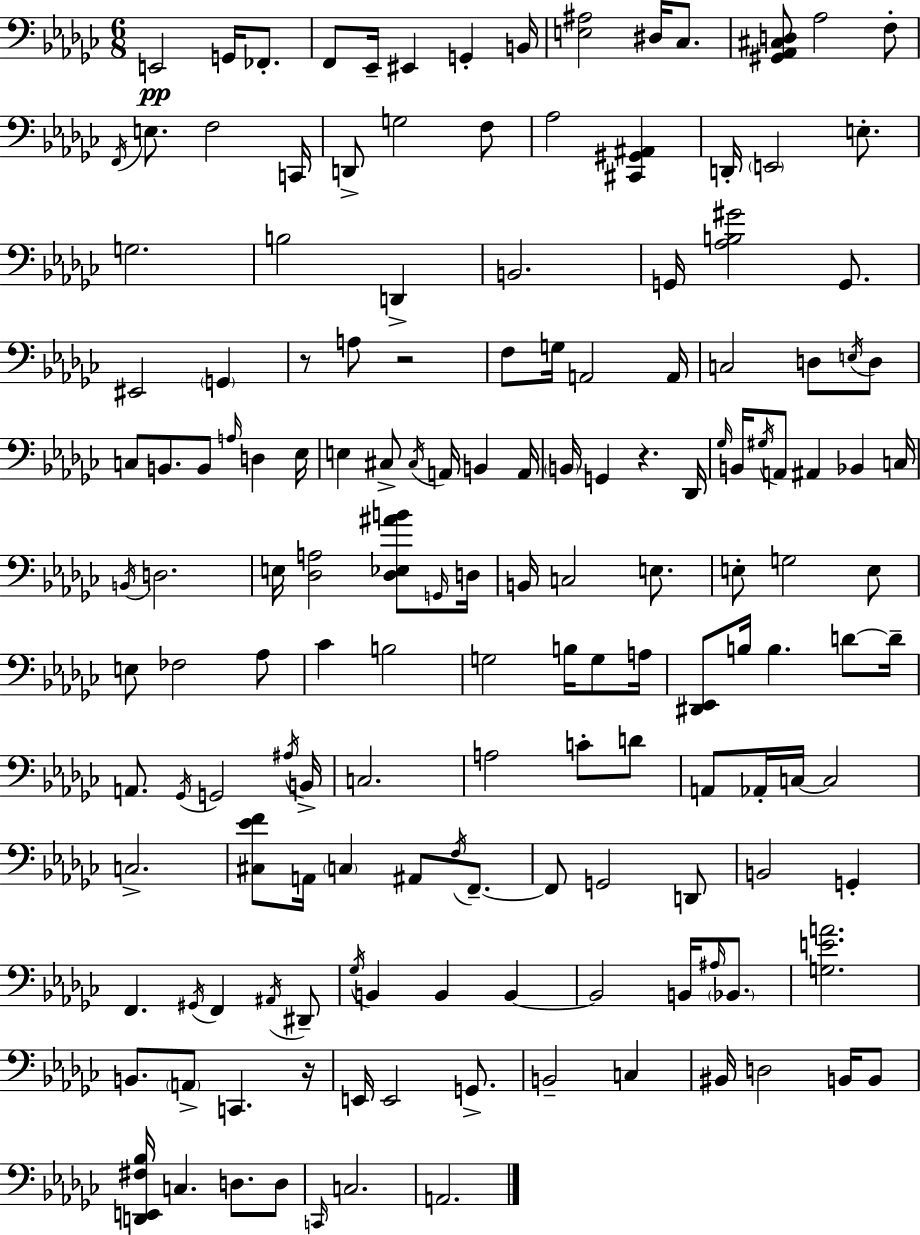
E2/h G2/s Fb2/e. F2/e Eb2/s E#2/q G2/q B2/s [E3,A#3]/h D#3/s Cb3/e. [G#2,Ab2,C#3,D3]/e Ab3/h F3/e {F2/s} E3/e. F3/h C2/s D2/e G3/h F3/e Ab3/h [C#2,G#2,A#2]/q D2/s E2/h E3/e. G3/h. B3/h D2/q B2/h. G2/s [Ab3,B3,G#4]/h G2/e. E#2/h G2/q R/e A3/e R/h F3/e G3/s A2/h A2/s C3/h D3/e {E3/s} D3/e C3/e B2/e. B2/e {A3/s} D3/q Eb3/s E3/q C#3/e {C#3/s} A2/s B2/q A2/s B2/s G2/q R/q. Db2/s {Gb3/s} B2/s {G#3/s} A2/e A#2/q Bb2/q C3/s {B2/s} D3/h. E3/s [Db3,A3]/h [Db3,Eb3,A#4,B4]/e {G2/s} D3/s B2/s C3/h E3/e. E3/e G3/h E3/e E3/e Fb3/h Ab3/e Cb4/q B3/h G3/h B3/s G3/e A3/s [D#2,Eb2]/e B3/s B3/q. D4/e D4/s A2/e. {Gb2/s} G2/h {A#3/s} B2/s C3/h. A3/h C4/e D4/e A2/e Ab2/s C3/s C3/h C3/h. [C#3,Eb4,F4]/e A2/s C3/q A#2/e {F3/s} F2/e. F2/e G2/h D2/e B2/h G2/q F2/q. {G#2/s} F2/q {A#2/s} D#2/e {Gb3/s} B2/q B2/q B2/q B2/h B2/s {A#3/s} Bb2/e. [G3,E4,A4]/h. B2/e. A2/e C2/q. R/s E2/s E2/h G2/e. B2/h C3/q B#2/s D3/h B2/s B2/e [D2,E2,F#3,Bb3]/s C3/q. D3/e. D3/e {C2/s} C3/h. A2/h.